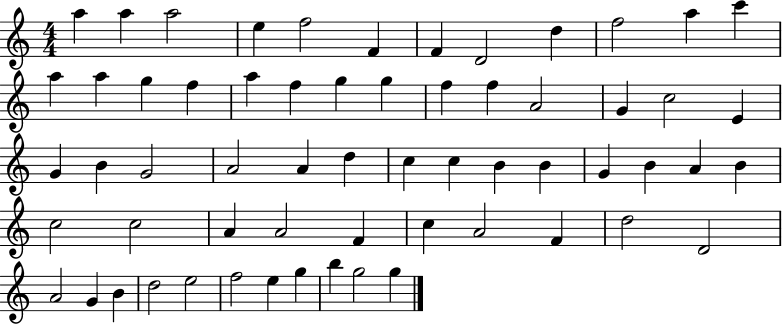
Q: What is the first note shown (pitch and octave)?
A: A5